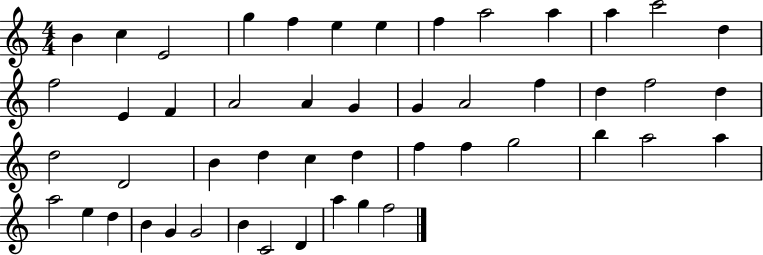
X:1
T:
M:4/4
L:1/8
K:C
B2 c2 E4 | g2 f2 e2 e2 | f2 a4 a2 | a2 c'4 d2 |
f4 E2 F2 | A4 A2 G2 | G2 A4 f2 | d2 f4 d2 |
d4 D4 | B2 d2 c2 d2 | f2 f2 g4 | b2 a4 a2 |
a4 e2 d2 | B2 G2 G4 | B2 C4 D2 | a2 g2 f4 |]